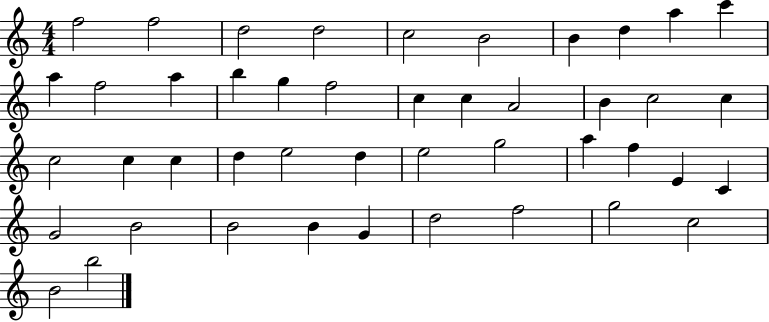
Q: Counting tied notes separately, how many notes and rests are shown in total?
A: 45